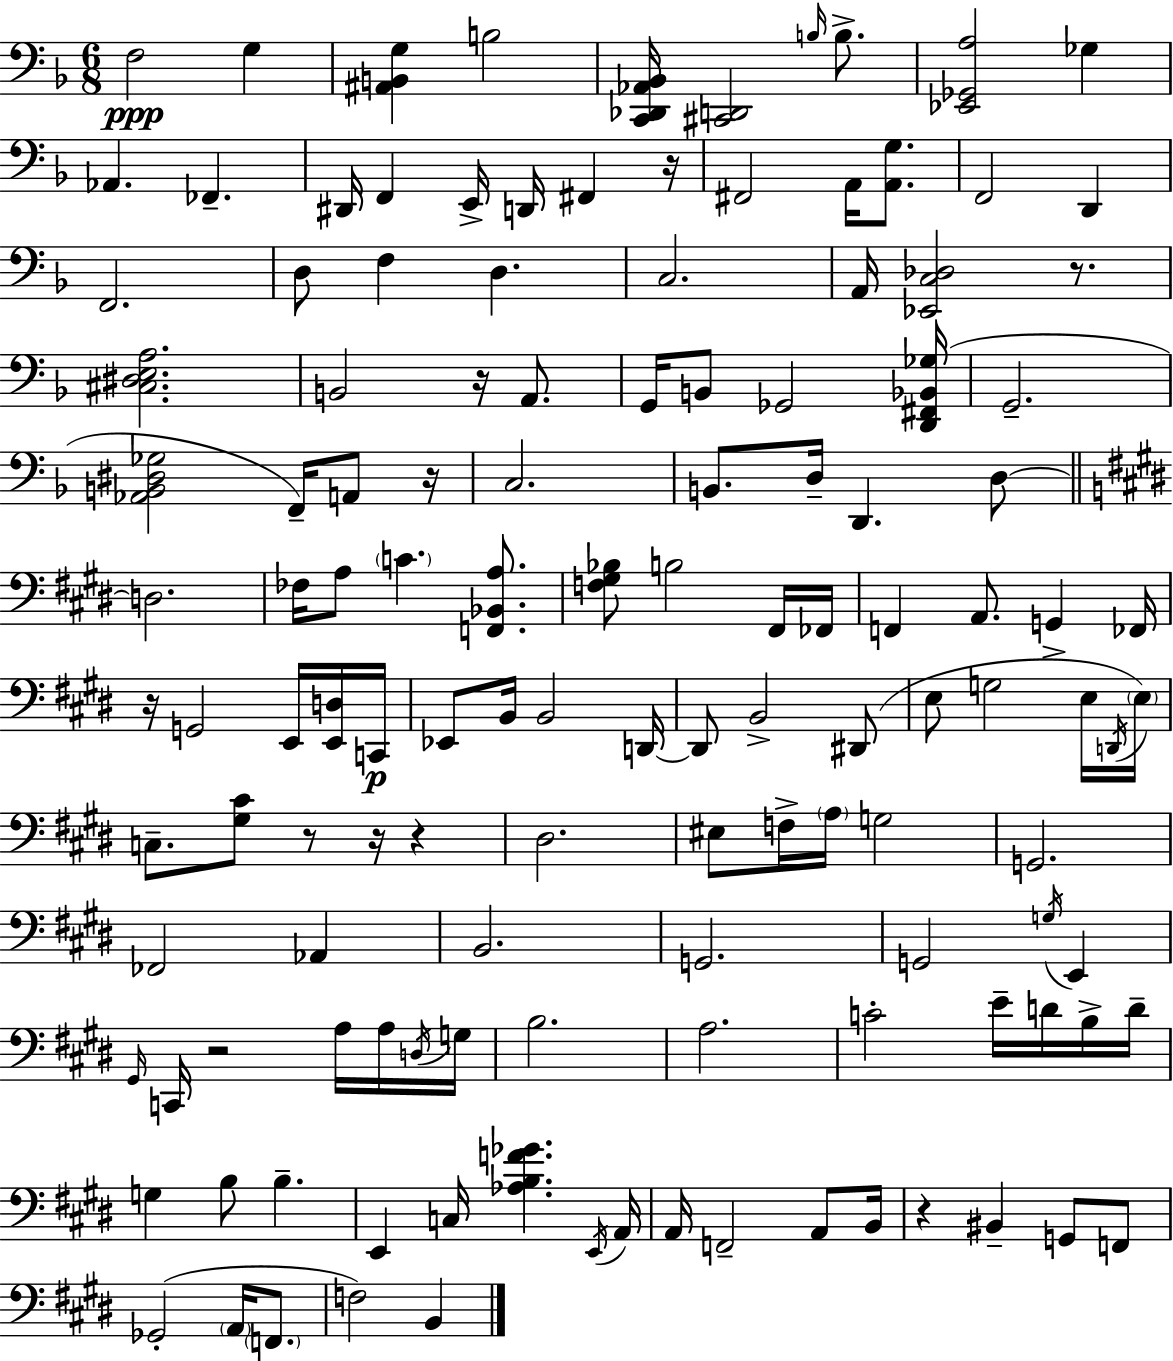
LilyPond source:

{
  \clef bass
  \numericTimeSignature
  \time 6/8
  \key f \major
  f2\ppp g4 | <ais, b, g>4 b2 | <c, des, aes, bes,>16 <cis, d,>2 \grace { b16 } b8.-> | <ees, ges, a>2 ges4 | \break aes,4. fes,4.-- | dis,16 f,4 e,16-> d,16 fis,4 r16 | fis,2 a,16 <a, g>8. | f,2 d,4 | \break f,2. | d8 f4 d4. | c2. | a,16 <ees, c des>2 r8. | \break <cis dis e a>2. | b,2 r16 a,8. | g,16 b,8 ges,2 <d, fis, bes, ges>16( | g,2.-- | \break <aes, b, dis ges>2 f,16--) a,8 r16 | c2. | b,8. d16-- d,4. d8~ | \bar "||" \break \key e \major d2. | fes16 a8 \parenthesize c'4. <f, bes, a>8. | <f gis bes>8 b2 fis,16 fes,16 | f,4 a,8. g,4-> fes,16 | \break r16 g,2 e,16 <e, d>16 c,16\p | ees,8 b,16 b,2 d,16~ | d,8 b,2-> dis,8( | e8 g2 e16 \acciaccatura { d,16 } \parenthesize e16) | \break c8.-- <gis cis'>8 r8 r16 r4 | dis2. | eis8 f16-> \parenthesize a16 g2 | g,2. | \break fes,2 aes,4 | b,2. | g,2. | g,2 \acciaccatura { g16 } e,4 | \break \grace { gis,16 } c,16 r2 a16 a16 \acciaccatura { d16 } g16 | b2. | a2. | c'2-. e'16-- d'16 b16-> d'16-- | \break g4 b8 b4.-- | e,4 c16 <aes b f' ges'>4. \acciaccatura { e,16 } a,16 | a,16 f,2-- a,8 b,16 | r4 bis,4-- g,8 f,8 | \break ges,2-.( \parenthesize a,16 \parenthesize f,8. | f2) b,4 | \bar "|."
}